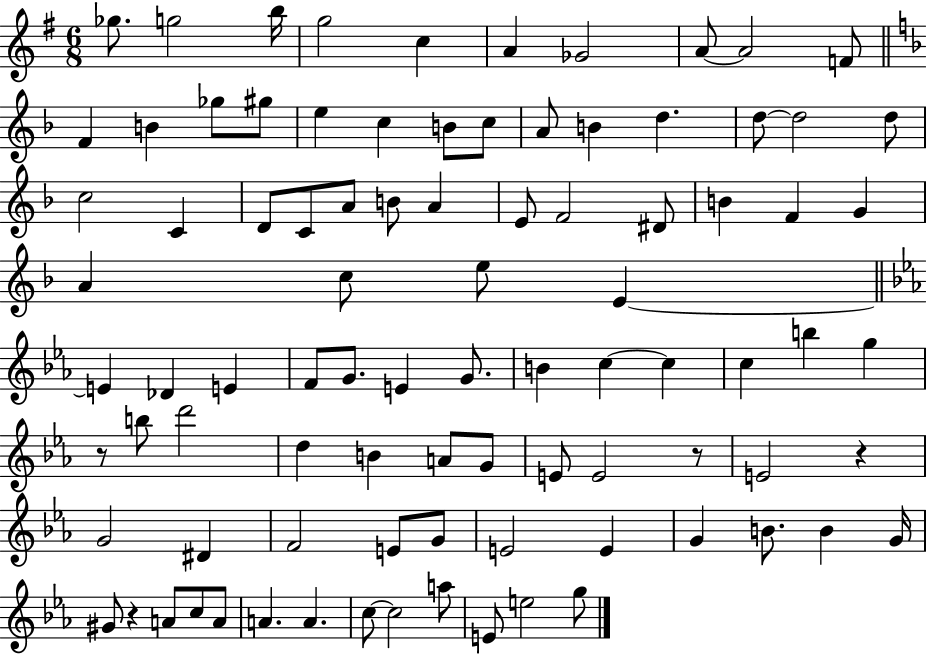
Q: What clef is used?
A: treble